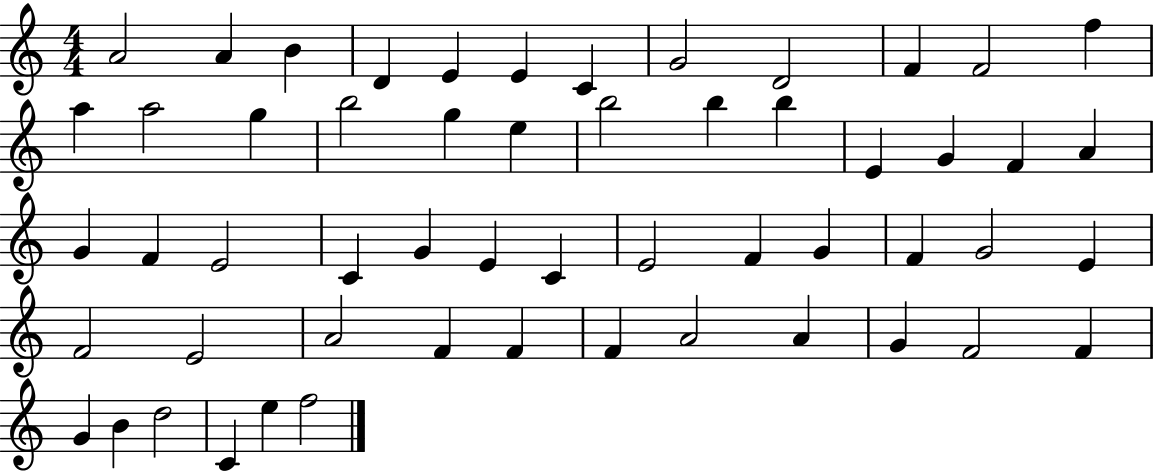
A4/h A4/q B4/q D4/q E4/q E4/q C4/q G4/h D4/h F4/q F4/h F5/q A5/q A5/h G5/q B5/h G5/q E5/q B5/h B5/q B5/q E4/q G4/q F4/q A4/q G4/q F4/q E4/h C4/q G4/q E4/q C4/q E4/h F4/q G4/q F4/q G4/h E4/q F4/h E4/h A4/h F4/q F4/q F4/q A4/h A4/q G4/q F4/h F4/q G4/q B4/q D5/h C4/q E5/q F5/h